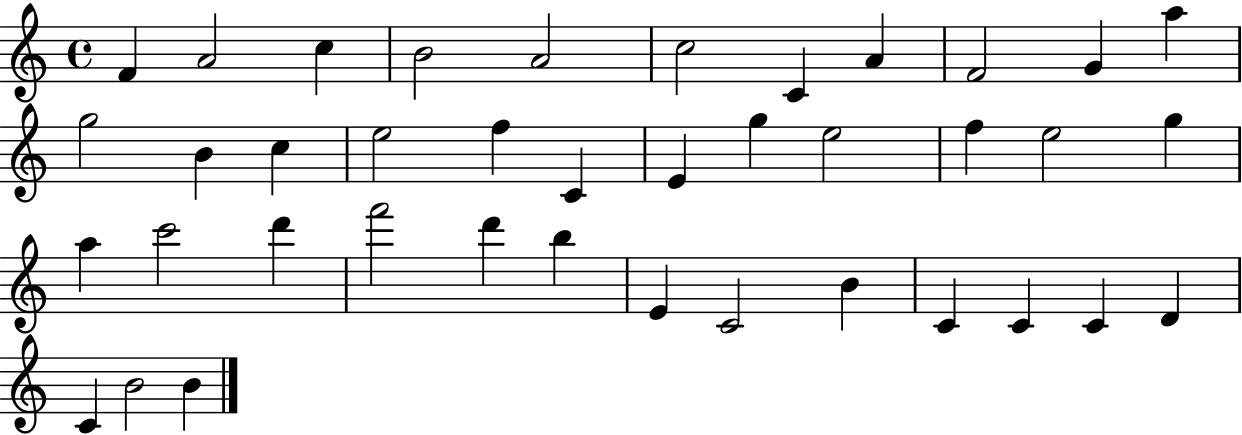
X:1
T:
M:C
L:1/8
K:C
F2 A4 c2 | B4 A4 | c4 C2 A2 | F4 G2 a2 |
g4 B2 c2 | e4 f2 C2 | E2 g2 e4 | f2 e4 g2 |
a2 c'4 d'2 | f'4 d'2 b2 | E2 C4 B2 | C2 C2 C2 D2 |
C2 B4 B2 |]